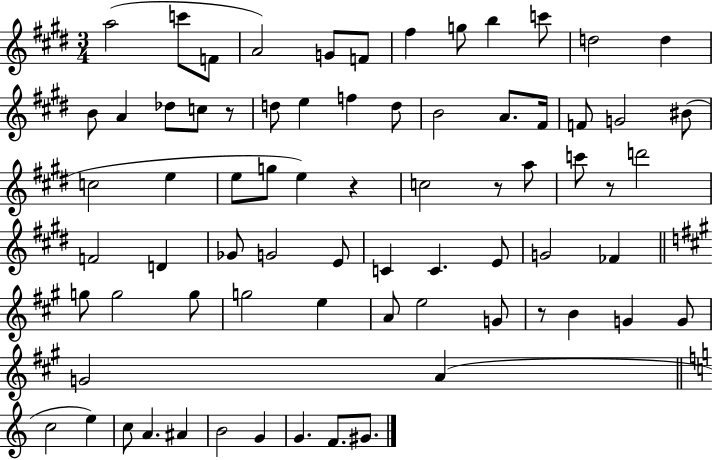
X:1
T:
M:3/4
L:1/8
K:E
(a4 =c' =F | A4) =G =F | f2 =g b2 =c' | =d4 =d2 |
B A2 _d =c z | =d e2 =f2 =d | B4 A3/2 F/2 | =F =G4 (^B |
=c4 e2 | e =g e2) z2 | =c4 z a | =c' z =d'4 |
=F4 =D2 | _G =G4 E | =C2 =C3 E | =G4 _F2 ||
K:A
=g =g4 =g | =g4 e2 | A e4 =G | z B2 =G2 =G |
=G4 (A2 ||
K:C
c4 e2) | c A3 ^A2 | B4 G2 | G3 F3/2 ^G3/2 |]